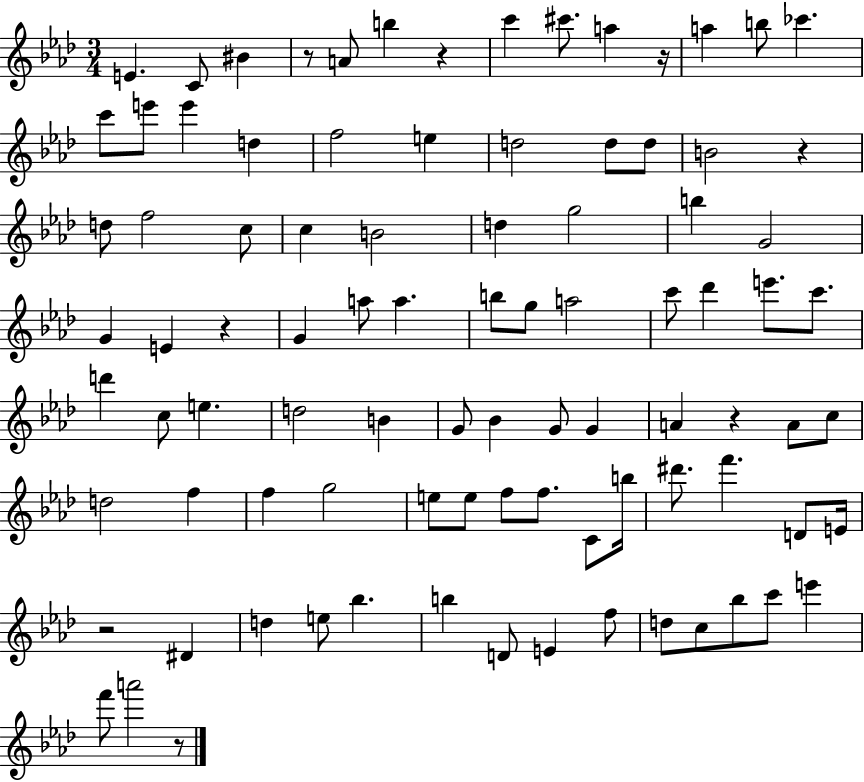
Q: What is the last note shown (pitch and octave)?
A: A6